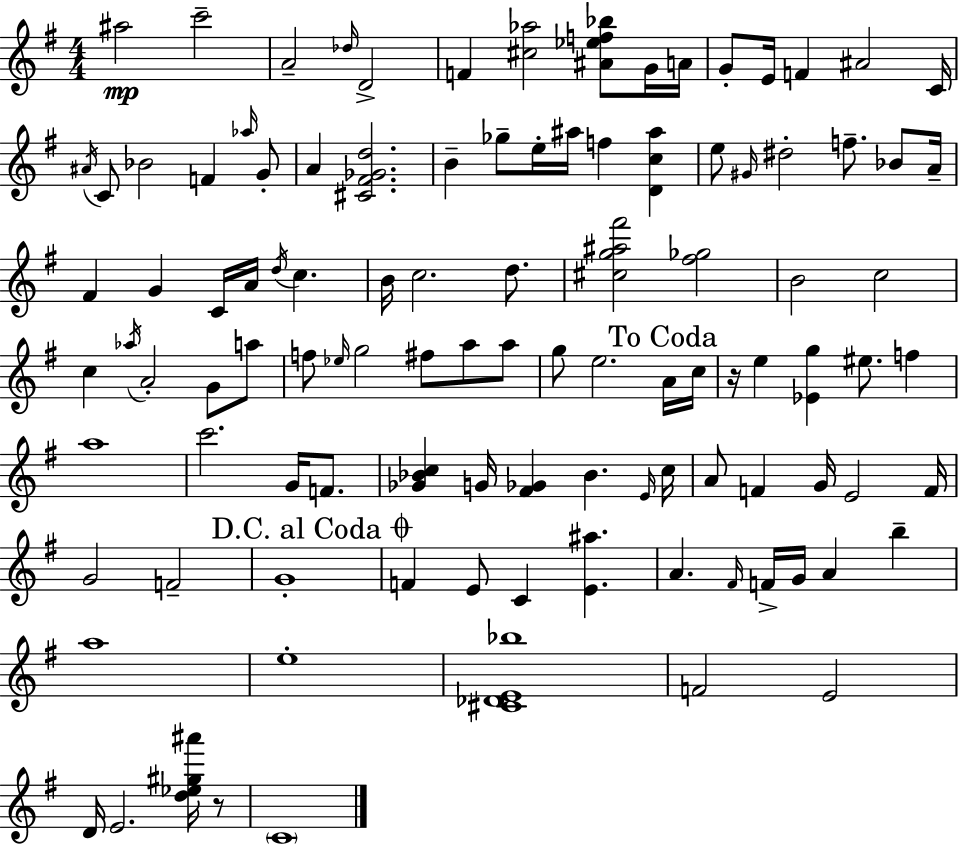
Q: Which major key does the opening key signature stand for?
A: G major